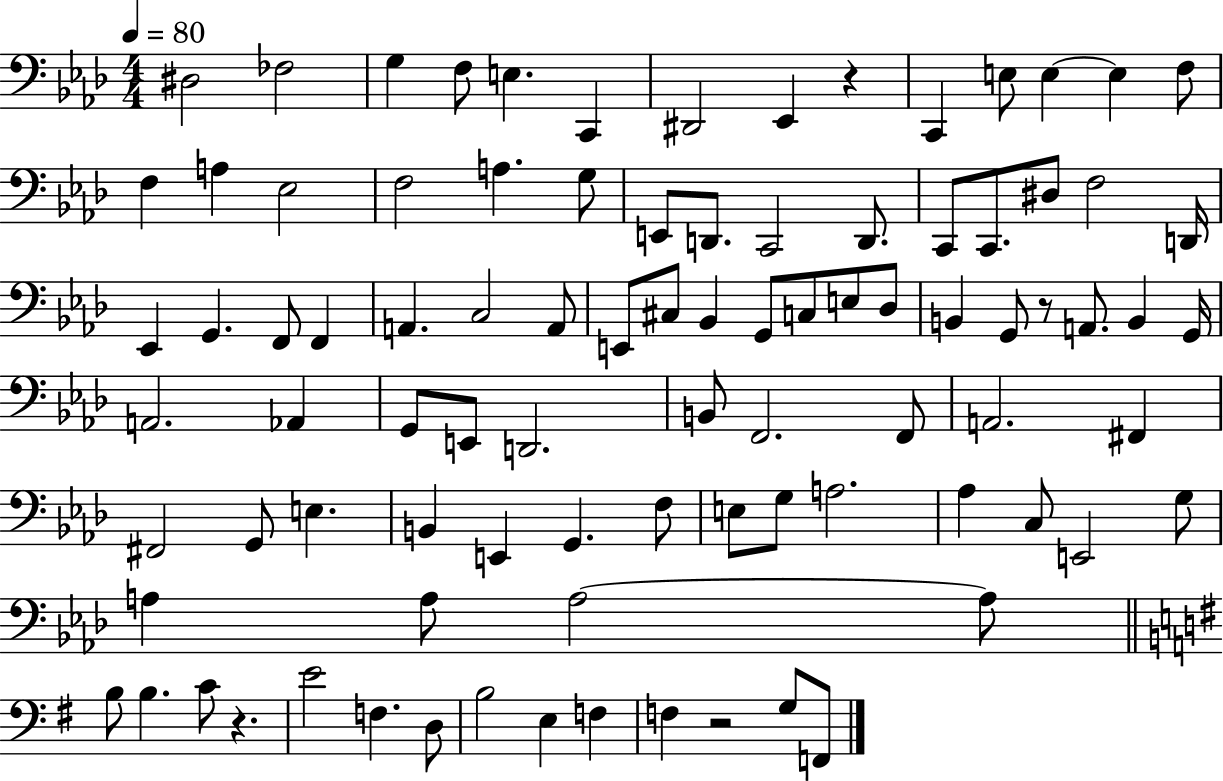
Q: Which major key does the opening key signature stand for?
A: Ab major